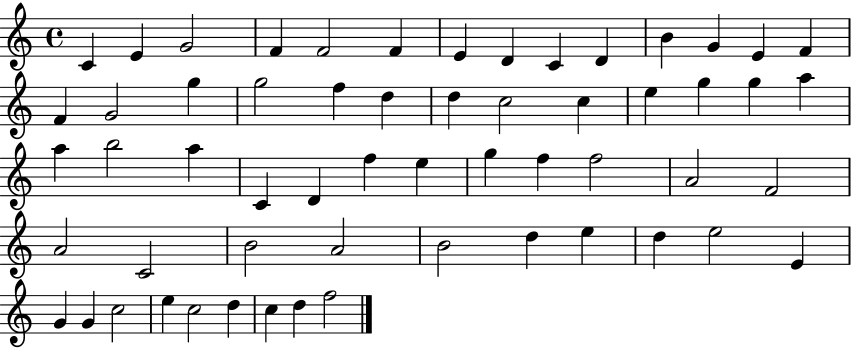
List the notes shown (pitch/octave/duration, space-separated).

C4/q E4/q G4/h F4/q F4/h F4/q E4/q D4/q C4/q D4/q B4/q G4/q E4/q F4/q F4/q G4/h G5/q G5/h F5/q D5/q D5/q C5/h C5/q E5/q G5/q G5/q A5/q A5/q B5/h A5/q C4/q D4/q F5/q E5/q G5/q F5/q F5/h A4/h F4/h A4/h C4/h B4/h A4/h B4/h D5/q E5/q D5/q E5/h E4/q G4/q G4/q C5/h E5/q C5/h D5/q C5/q D5/q F5/h